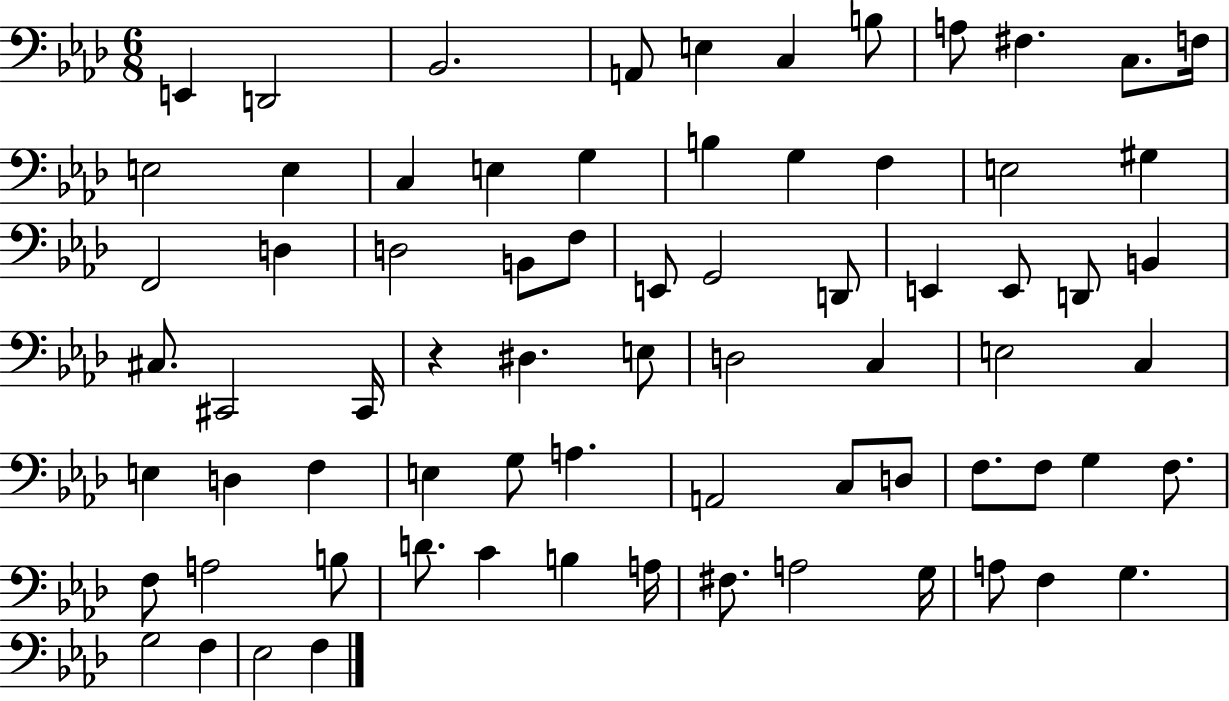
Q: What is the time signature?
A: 6/8